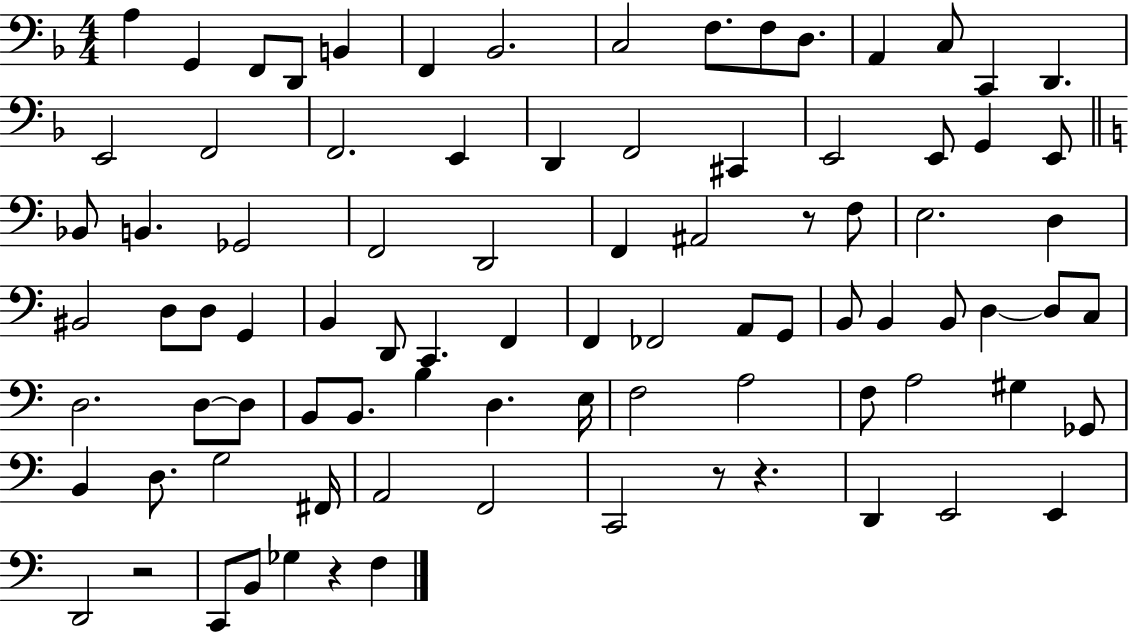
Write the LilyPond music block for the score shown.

{
  \clef bass
  \numericTimeSignature
  \time 4/4
  \key f \major
  a4 g,4 f,8 d,8 b,4 | f,4 bes,2. | c2 f8. f8 d8. | a,4 c8 c,4 d,4. | \break e,2 f,2 | f,2. e,4 | d,4 f,2 cis,4 | e,2 e,8 g,4 e,8 | \break \bar "||" \break \key c \major bes,8 b,4. ges,2 | f,2 d,2 | f,4 ais,2 r8 f8 | e2. d4 | \break bis,2 d8 d8 g,4 | b,4 d,8 c,4. f,4 | f,4 fes,2 a,8 g,8 | b,8 b,4 b,8 d4~ d8 c8 | \break d2. d8~ d8 | b,8 b,8. b4 d4. e16 | f2 a2 | f8 a2 gis4 ges,8 | \break b,4 d8. g2 fis,16 | a,2 f,2 | c,2 r8 r4. | d,4 e,2 e,4 | \break d,2 r2 | c,8 b,8 ges4 r4 f4 | \bar "|."
}